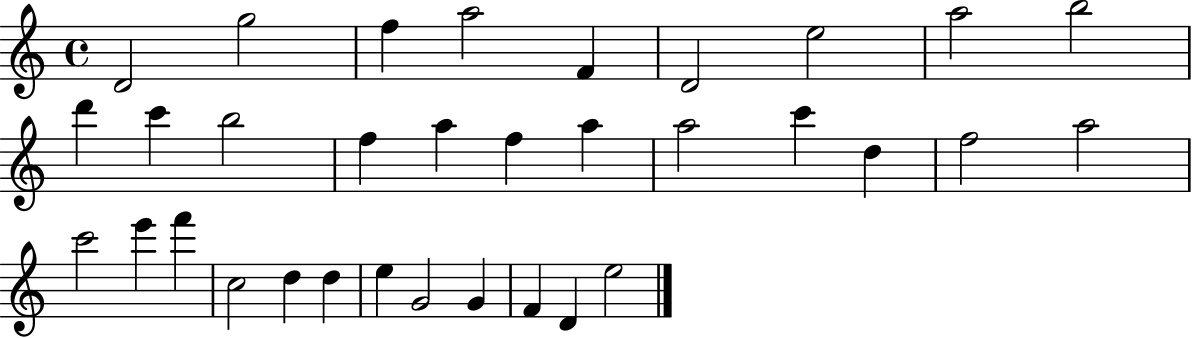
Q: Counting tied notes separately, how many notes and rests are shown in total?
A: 33